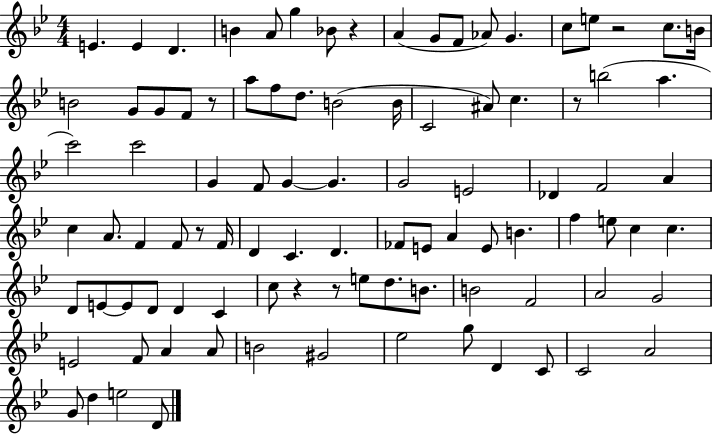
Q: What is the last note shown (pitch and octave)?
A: D4